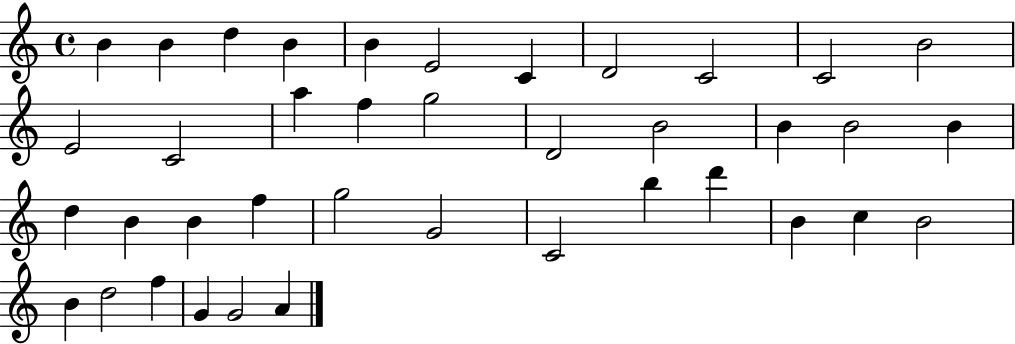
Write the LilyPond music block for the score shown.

{
  \clef treble
  \time 4/4
  \defaultTimeSignature
  \key c \major
  b'4 b'4 d''4 b'4 | b'4 e'2 c'4 | d'2 c'2 | c'2 b'2 | \break e'2 c'2 | a''4 f''4 g''2 | d'2 b'2 | b'4 b'2 b'4 | \break d''4 b'4 b'4 f''4 | g''2 g'2 | c'2 b''4 d'''4 | b'4 c''4 b'2 | \break b'4 d''2 f''4 | g'4 g'2 a'4 | \bar "|."
}